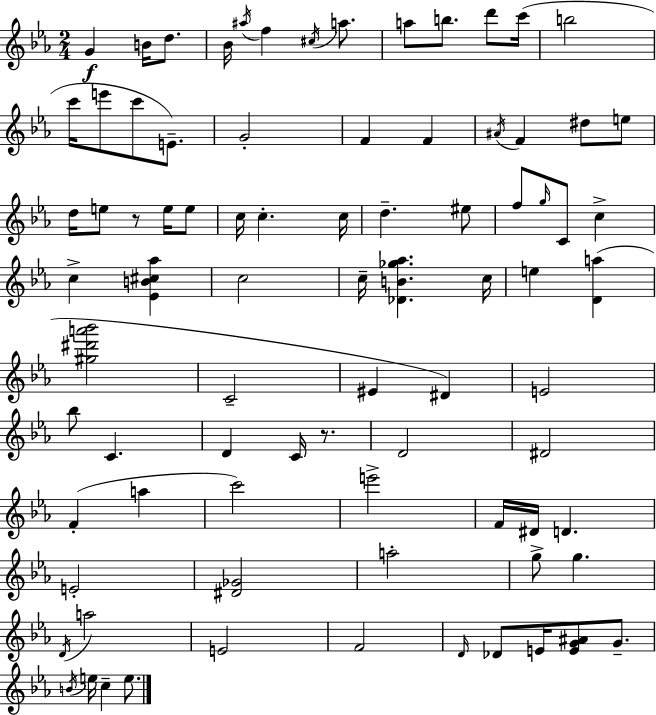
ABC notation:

X:1
T:
M:2/4
L:1/8
K:Cm
!f!G2 =B/2 d3/2 | B/2 {/^a/2} f2 {/^c/2} =a3/2 | =a =b3/2 d' (c'/2 | =b4 |
c'/2 =e' c' !tenuto!=E3/2) | .G4 | F2 F2 | {/^A/2} F2 ^d =e |
d/2 =e z =e/2 =e | c/2 .c3 c/2 | !tenuto!d3 ^e | f {g/2} C !accent!c2 |
!accent!c2 [E=B^ca]2 | c4 | !tenuto!c/2 [_D=B_ga]3 c/2 | =e2 ([D=a]2 |
[^g^d'=a'b']4 | !tenuto!C4 | ^E2 ^D2) | =E4 |
b C3 | D2 C/2 z3/2 | D4 | ^D4 |
(.F2 =a2 | c'4) | !accent!=e'4 | F/2 ^D/2 =D3 |
.=E4 | [^D_G]4 | .=a4 | !accent!g g3 |
{/D/2} =a4 | =E4 | F4 | {D/2} _D =E/2 [=EG^A] !tenuto!G3/2 |
{/=B/2} =e/2 !tenuto!c2 =e3/2 |]